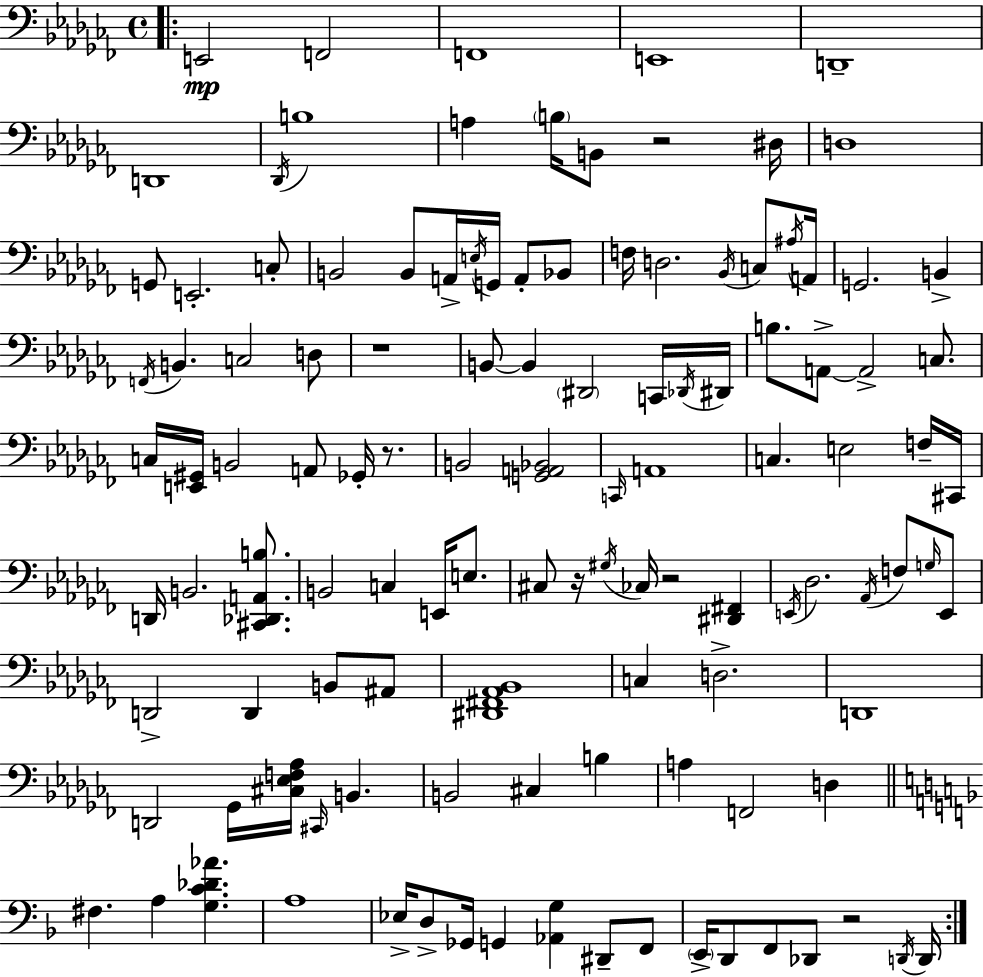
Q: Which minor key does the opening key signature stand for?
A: Ab minor